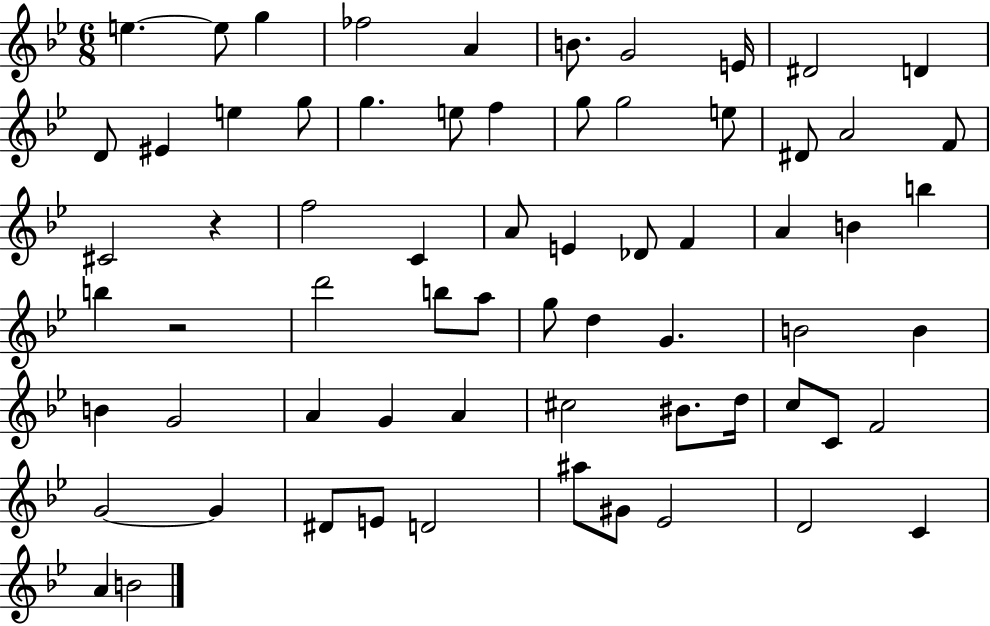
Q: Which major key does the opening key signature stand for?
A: Bb major